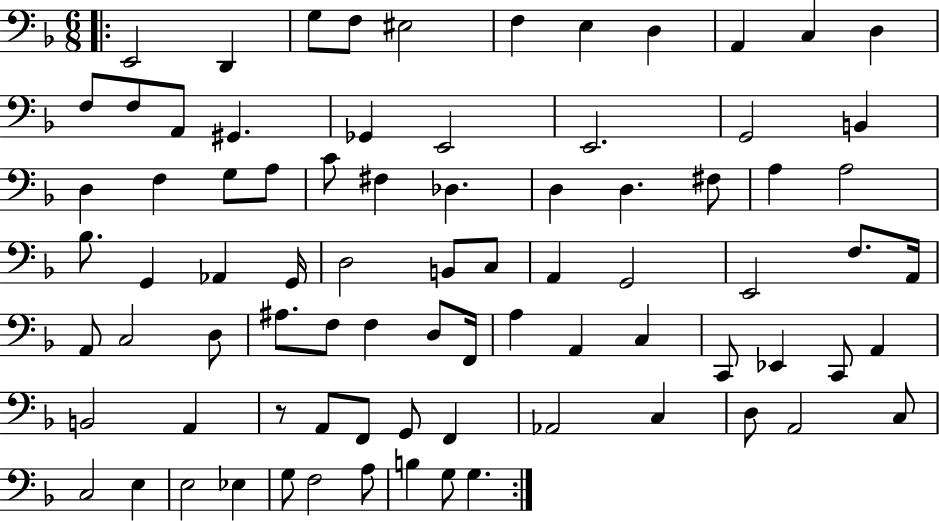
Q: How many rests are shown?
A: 1